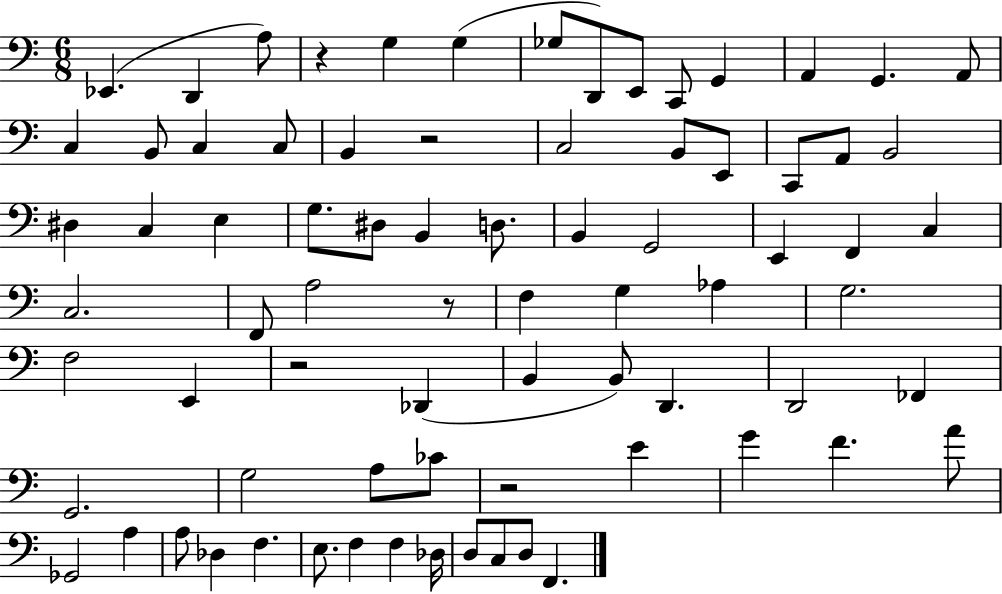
Eb2/q. D2/q A3/e R/q G3/q G3/q Gb3/e D2/e E2/e C2/e G2/q A2/q G2/q. A2/e C3/q B2/e C3/q C3/e B2/q R/h C3/h B2/e E2/e C2/e A2/e B2/h D#3/q C3/q E3/q G3/e. D#3/e B2/q D3/e. B2/q G2/h E2/q F2/q C3/q C3/h. F2/e A3/h R/e F3/q G3/q Ab3/q G3/h. F3/h E2/q R/h Db2/q B2/q B2/e D2/q. D2/h Fb2/q G2/h. G3/h A3/e Cb4/e R/h E4/q G4/q F4/q. A4/e Gb2/h A3/q A3/e Db3/q F3/q. E3/e. F3/q F3/q Db3/s D3/e C3/e D3/e F2/q.